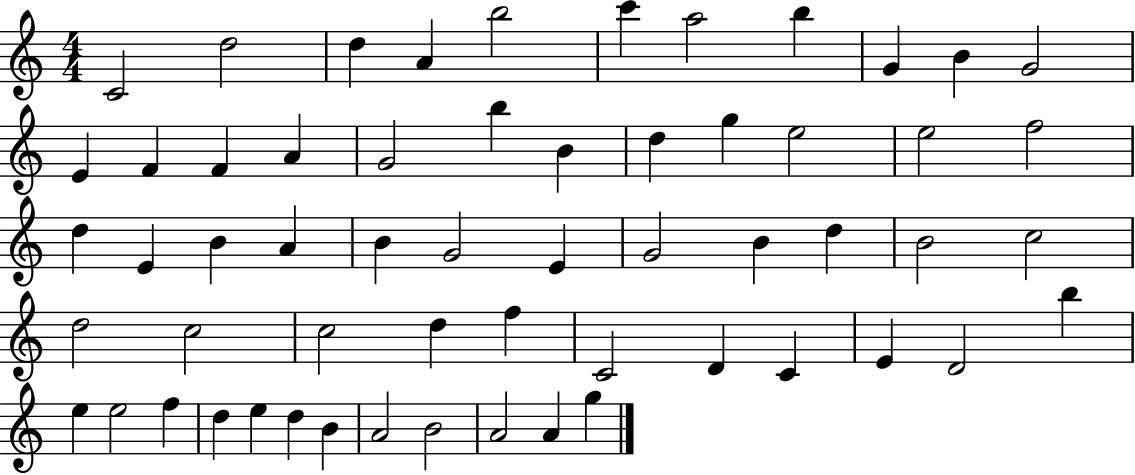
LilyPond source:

{
  \clef treble
  \numericTimeSignature
  \time 4/4
  \key c \major
  c'2 d''2 | d''4 a'4 b''2 | c'''4 a''2 b''4 | g'4 b'4 g'2 | \break e'4 f'4 f'4 a'4 | g'2 b''4 b'4 | d''4 g''4 e''2 | e''2 f''2 | \break d''4 e'4 b'4 a'4 | b'4 g'2 e'4 | g'2 b'4 d''4 | b'2 c''2 | \break d''2 c''2 | c''2 d''4 f''4 | c'2 d'4 c'4 | e'4 d'2 b''4 | \break e''4 e''2 f''4 | d''4 e''4 d''4 b'4 | a'2 b'2 | a'2 a'4 g''4 | \break \bar "|."
}